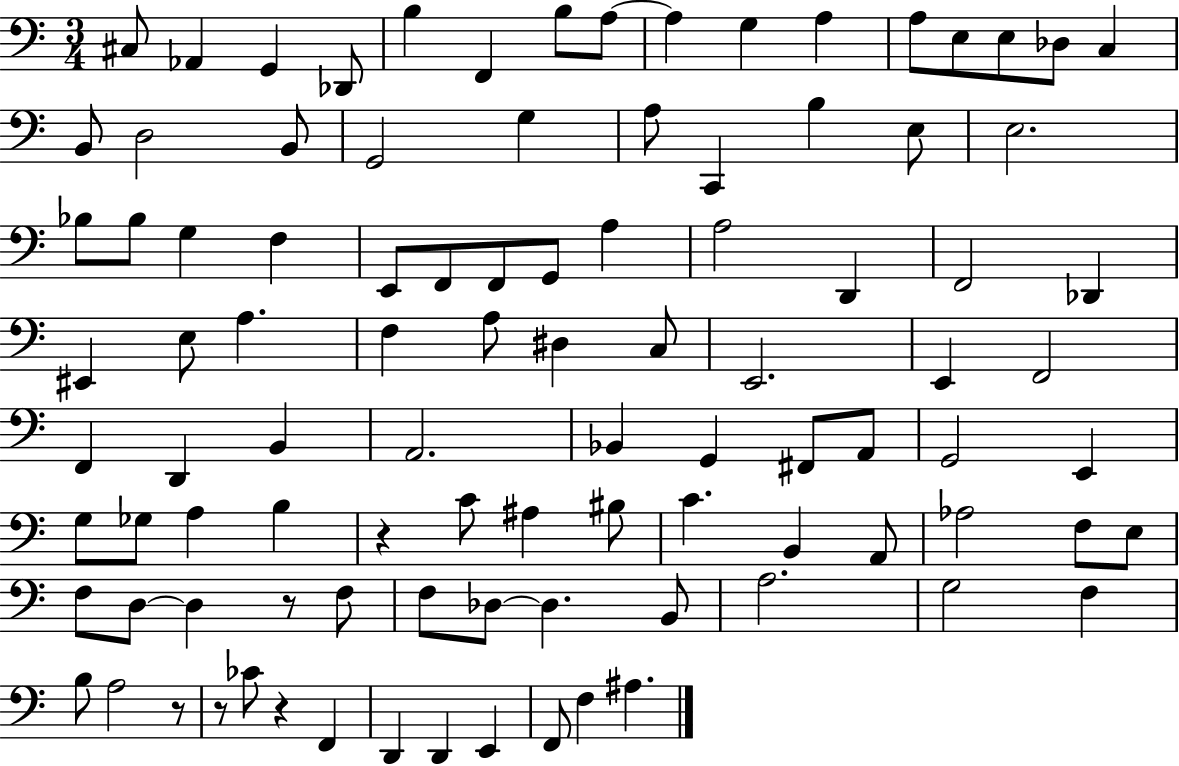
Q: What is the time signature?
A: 3/4